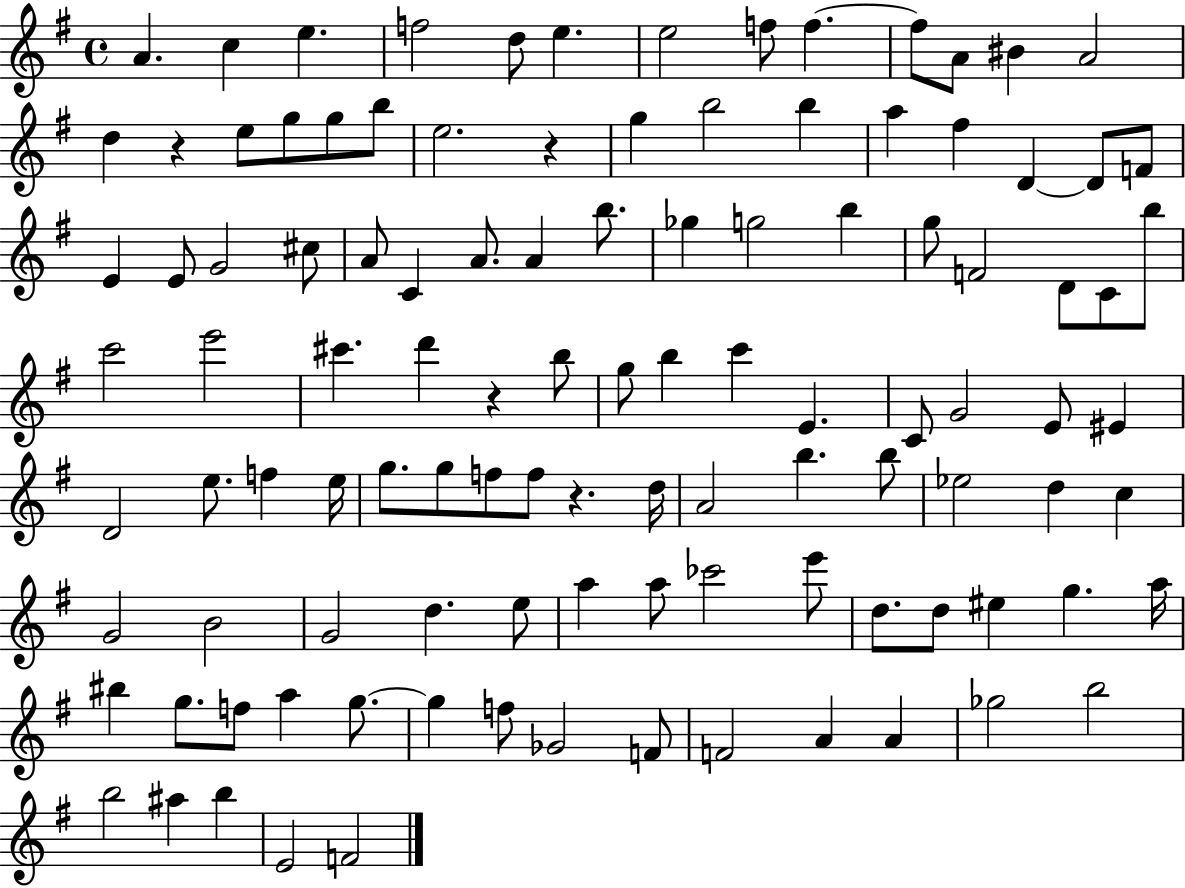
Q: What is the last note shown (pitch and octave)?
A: F4